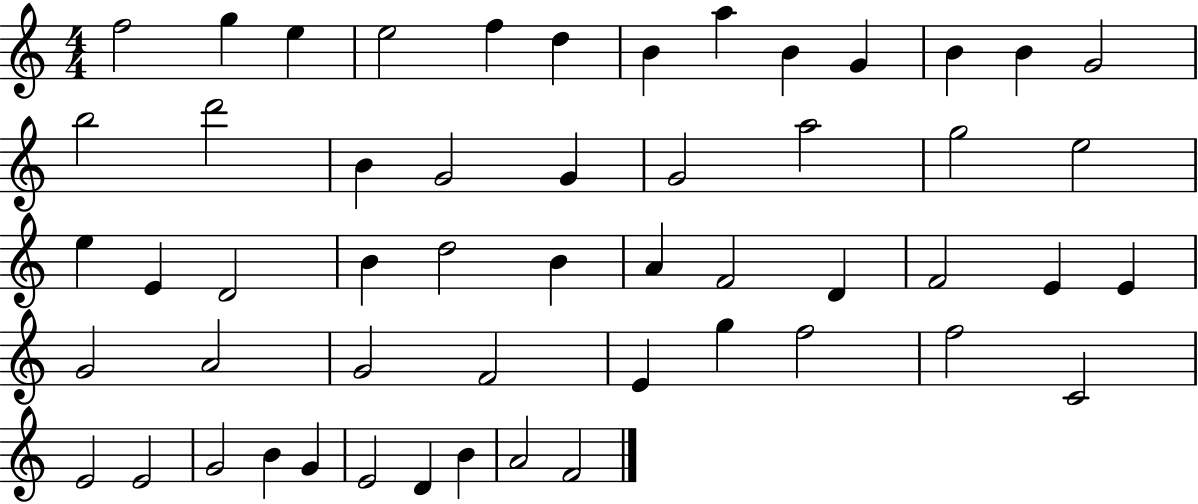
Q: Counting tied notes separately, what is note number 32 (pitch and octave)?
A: F4